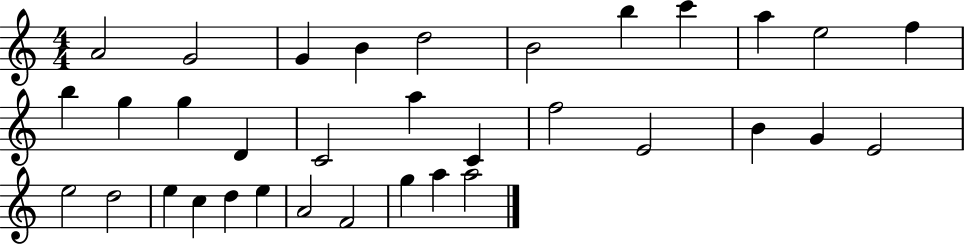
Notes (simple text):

A4/h G4/h G4/q B4/q D5/h B4/h B5/q C6/q A5/q E5/h F5/q B5/q G5/q G5/q D4/q C4/h A5/q C4/q F5/h E4/h B4/q G4/q E4/h E5/h D5/h E5/q C5/q D5/q E5/q A4/h F4/h G5/q A5/q A5/h